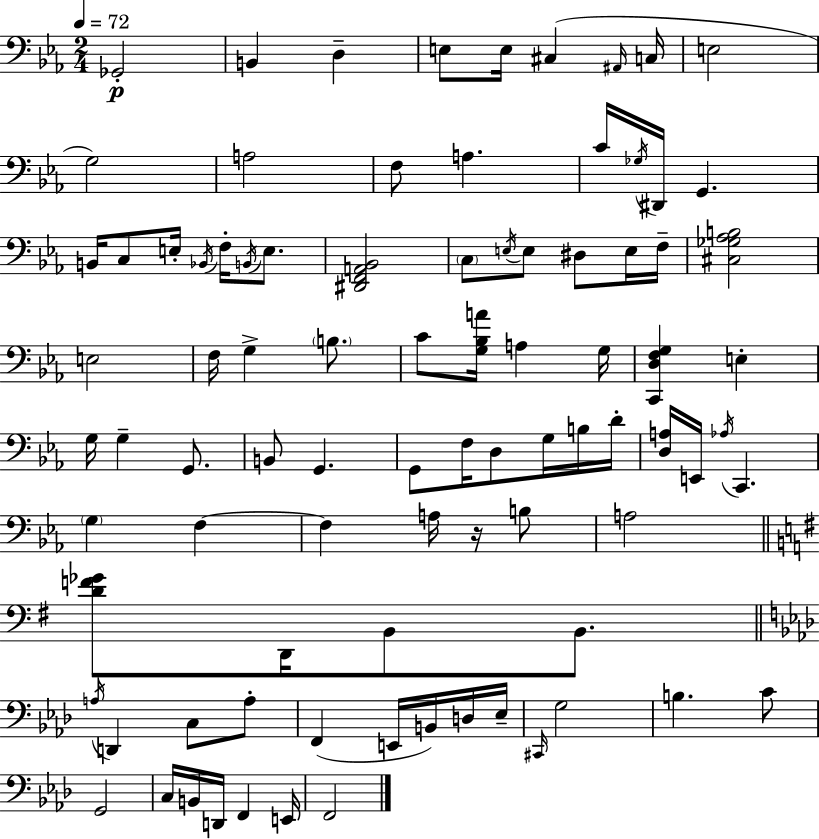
X:1
T:
M:2/4
L:1/8
Q:1/4=72
K:Cm clef=bass
!p!._G,,4 | =B,,2 !tenuto!D,2 | =E, =E,/2 (^C,2 {^A,,/2} =C,/2 | =E,4 |
G,4) | =A,4 | F, =A,3 | C/2 {/_G,/2} ^D,,/2 =G,,3 |
=B,,/2 C, .=E,/2 {/_B,,/2} .F,/2 {/=B,,/2} =E,3/2 | [^D,,F,,=A,,B,,]4 | C, {/=E,/2} =E, ^D, =E,/2 !tenuto!F,/2 | [^C,_G,A,=B,]4 |
=E,4 | F,/2 !accent!G,2 =B,3/2 | C [G,B,=A]/2 =A,2 G,/2 | [C,,D,F,G,]2 .=E,2 |
G,/2 !tenuto!G,2 G,,3/2 | =B,, G,,3 | G,, F,/2 D, G,/2 =B,/2 .D/2 | [D,=A,]/2 =E,,/2 {/_A,/2} C,,3 |
G,2 F,2- | F,2 =A,/2 z/2 =B, | =A,4 ||
K:G clef=bass
[D=F_G] D,,/2 B,, B,,3/2 ||
K:Ab clef=bass
{/=A,/2} =D,,2 C, .=A, | (F,,2 =E,,/2 =B,,/2) =D,/2 !tenuto!_E,/2 | {^C,,/2} G,4 | =B,3 C |
G,,4 | C,/2 =B,,/2 =D,,/2 F,,2 =E,,/2 | F,,4 |]